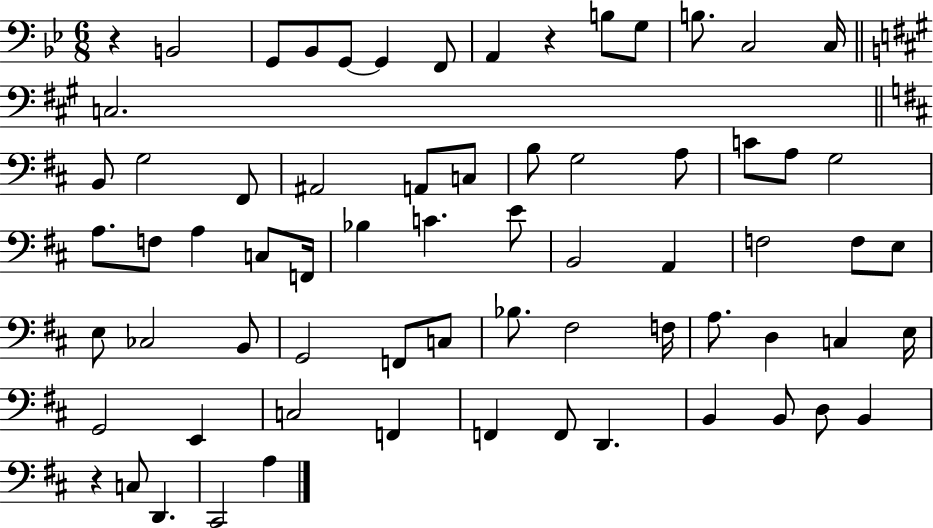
{
  \clef bass
  \numericTimeSignature
  \time 6/8
  \key bes \major
  r4 b,2 | g,8 bes,8 g,8~ g,4 f,8 | a,4 r4 b8 g8 | b8. c2 c16 | \break \bar "||" \break \key a \major c2. | \bar "||" \break \key d \major b,8 g2 fis,8 | ais,2 a,8 c8 | b8 g2 a8 | c'8 a8 g2 | \break a8. f8 a4 c8 f,16 | bes4 c'4. e'8 | b,2 a,4 | f2 f8 e8 | \break e8 ces2 b,8 | g,2 f,8 c8 | bes8. fis2 f16 | a8. d4 c4 e16 | \break g,2 e,4 | c2 f,4 | f,4 f,8 d,4. | b,4 b,8 d8 b,4 | \break r4 c8 d,4. | cis,2 a4 | \bar "|."
}